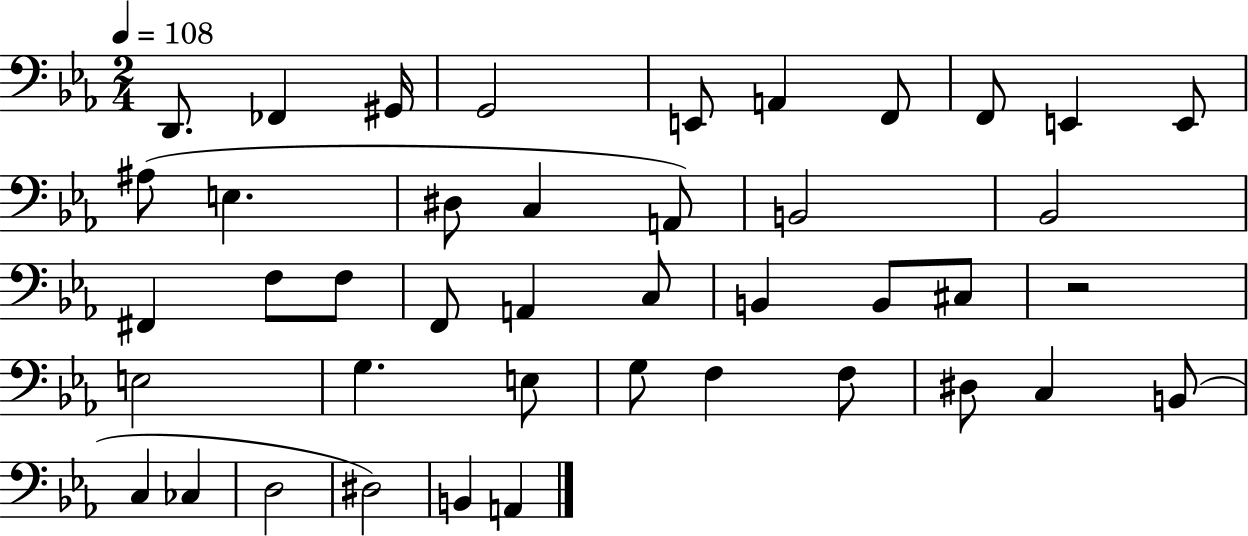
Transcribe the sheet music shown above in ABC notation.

X:1
T:
M:2/4
L:1/8
Q:1/4=108
K:Eb clef=bass
D,,3/2 _F,,2 ^G,,/2 | G,,4 | =E,, =A,,2 F,, | F,, =E,,2 =E,, |
(^A, =E,3 | ^D, C,2 =A,,) | =B,,4 | B,,4 |
^F,,2 =F, =F, | F,, =A,,2 C, | =B,,2 =B,, ^C, | z4 |
=E,4 | G,3 =E, | G, F,2 F, | ^D, C,2 (=B,, |
C,2 _C,2 | D,4 | ^D,4) | =B,,2 =A,,2 |]